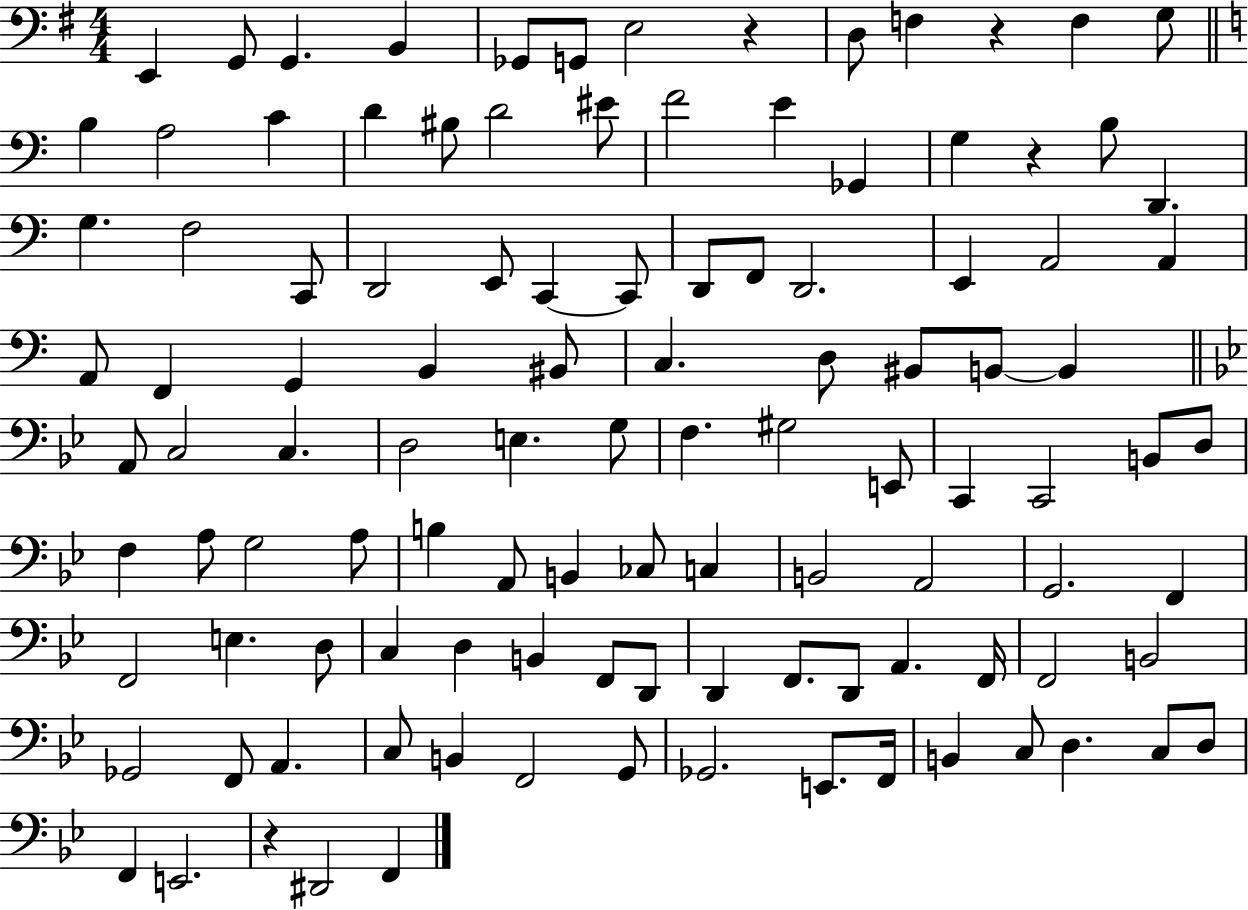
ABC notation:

X:1
T:
M:4/4
L:1/8
K:G clef=bass
E,,2 G,, G,,3 B,,2 | _G,, =G,, E,4 z2 | D, =F,2 z2 =F,2 G, ||
K:Am clef=bass
B,2 A,4 C2 | D2 ^B, D4 ^E | F4 E2 _G,,2 | G,2 z2 B, D,,3 |
G,3 F,4 C,, | D,,4 E,, C,,2- C,, | D,, F,, D,,6 | E,,2 A,,4 A,,2 |
A,, F,,2 G,,2 B,,2 ^B,, | C,3 D, ^B,, =B,,- =B,,2 ||
K:Bb clef=bass
A,, C,4 C,3 | D,4 =E,3 G, | F,3 ^G,4 =E,, | C,,2 C,,4 =B,, D, |
F,2 A, G,4 A, | =B,2 A,, =B,,2 _C, =C,2 | =B,,4 A,,4 | G,,6 F,,2 |
F,,4 =E,3 D, | C,2 D,2 =B,,2 F,, D,, | D,,2 F,,3/2 D,, A,,3 F,,/2 | F,,4 =B,,4 |
_G,,4 F,, A,,3 | C, =B,,2 F,,4 G,, | _G,,6 =E,,3/2 F,,/2 | =B,,2 C, D,3 C, D, |
F,,2 =E,,6 | z2 ^D,,4 F,,2 |]